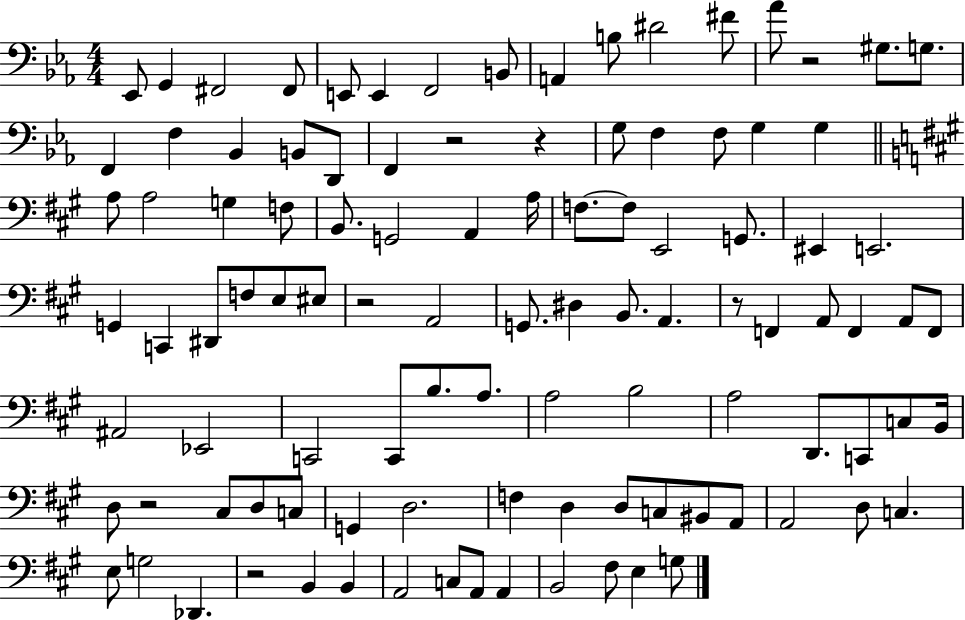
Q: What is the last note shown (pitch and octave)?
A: G3